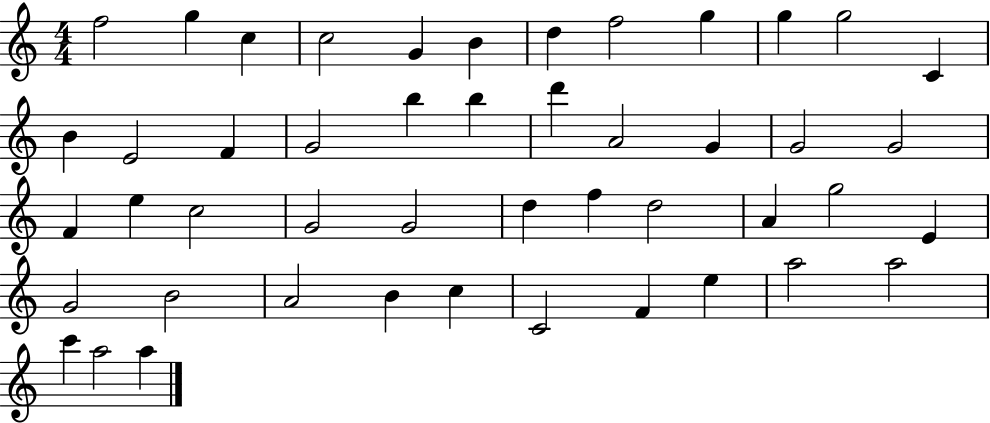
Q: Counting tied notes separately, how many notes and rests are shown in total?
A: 47